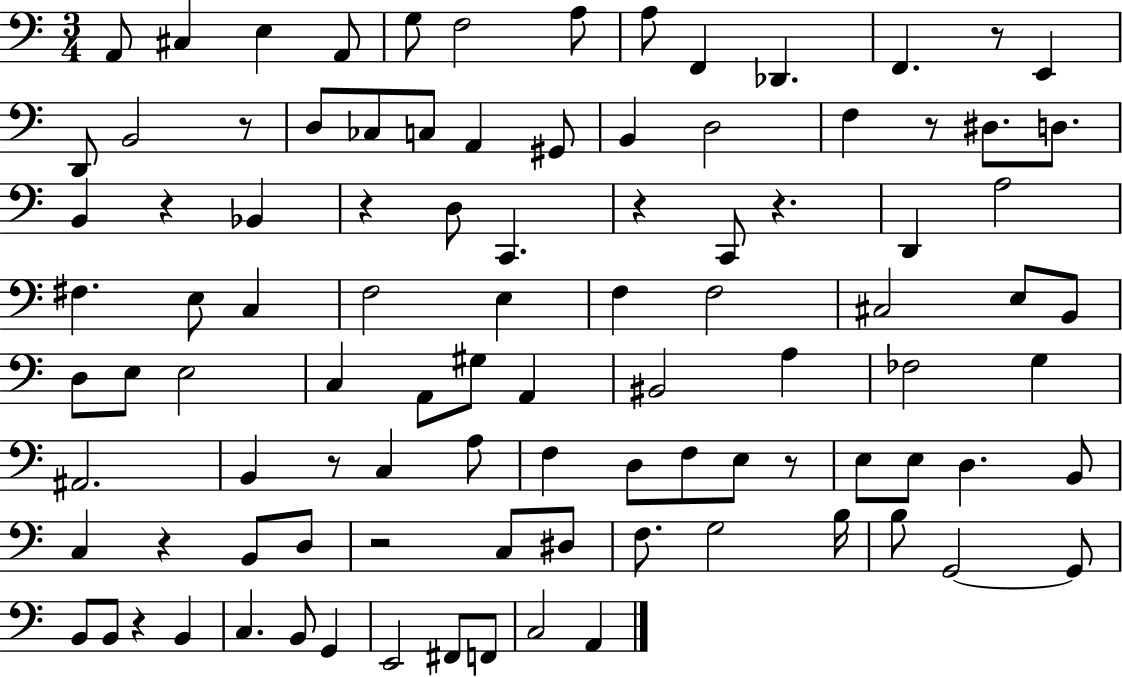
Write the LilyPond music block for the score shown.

{
  \clef bass
  \numericTimeSignature
  \time 3/4
  \key c \major
  a,8 cis4 e4 a,8 | g8 f2 a8 | a8 f,4 des,4. | f,4. r8 e,4 | \break d,8 b,2 r8 | d8 ces8 c8 a,4 gis,8 | b,4 d2 | f4 r8 dis8. d8. | \break b,4 r4 bes,4 | r4 d8 c,4. | r4 c,8 r4. | d,4 a2 | \break fis4. e8 c4 | f2 e4 | f4 f2 | cis2 e8 b,8 | \break d8 e8 e2 | c4 a,8 gis8 a,4 | bis,2 a4 | fes2 g4 | \break ais,2. | b,4 r8 c4 a8 | f4 d8 f8 e8 r8 | e8 e8 d4. b,8 | \break c4 r4 b,8 d8 | r2 c8 dis8 | f8. g2 b16 | b8 g,2~ g,8 | \break b,8 b,8 r4 b,4 | c4. b,8 g,4 | e,2 fis,8 f,8 | c2 a,4 | \break \bar "|."
}